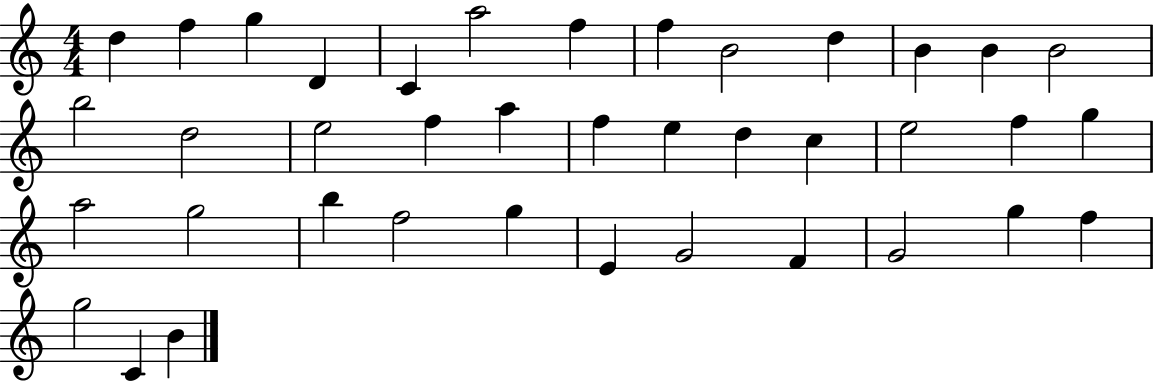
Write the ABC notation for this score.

X:1
T:
M:4/4
L:1/8
K:C
d2 f2 g2 D2 | C2 a4 f2 | f2 B4 d2 | B2 B2 B4 |
b4 d4 | e4 f2 a2 | f2 e2 d2 c2 | e4 f2 g2 |
a4 g4 | b2 f4 g2 | E2 G4 F2 | G4 g2 f2 |
g4 C2 B2 |]